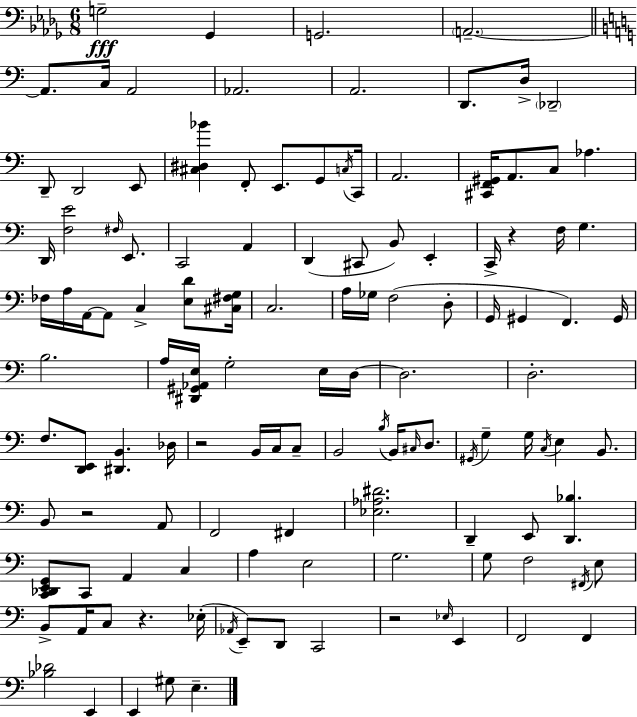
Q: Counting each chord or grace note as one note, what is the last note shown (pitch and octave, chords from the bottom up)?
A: E3